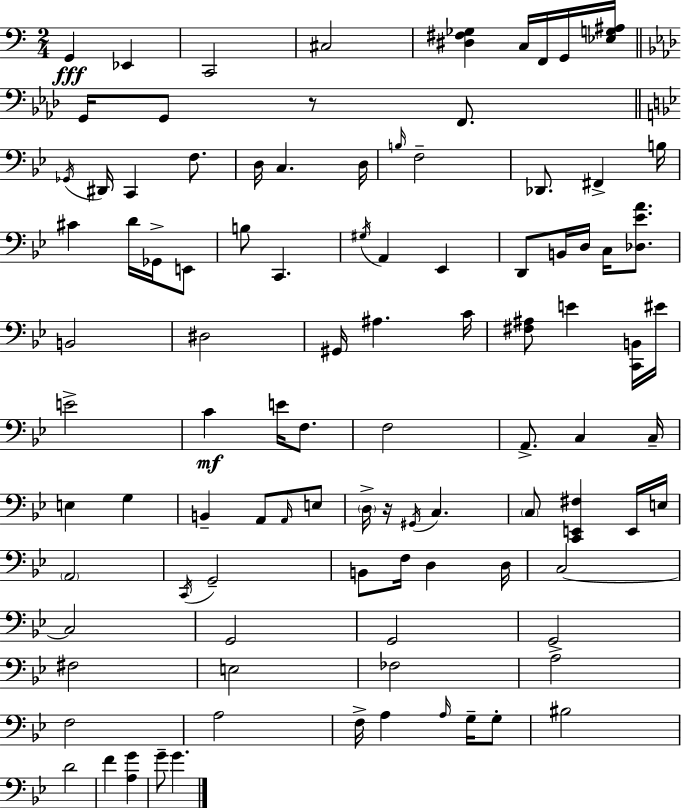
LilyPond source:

{
  \clef bass
  \numericTimeSignature
  \time 2/4
  \key a \minor
  g,4\fff ees,4 | c,2 | cis2 | <dis fis ges>4 c16 f,16 g,16 <ees g ais>16 | \break \bar "||" \break \key aes \major g,16 g,8 r8 f,8. | \bar "||" \break \key g \minor \acciaccatura { ges,16 } dis,16 c,4 f8. | d16 c4. d16 | \grace { b16 } f2-- | des,8. fis,4-> b16 | \break cis'4 d'16 ges,16-> e,8 | b8 c,4. | \acciaccatura { gis16 } a,4 ees,4 | d,8 b,16 d16 c16 <des ees' a'>8. | \break b,2 | dis2 | gis,16 ais4. c'16 | <fis ais>8 e'4 <c, b,>16 eis'16 | \break e'2-> | c'4\mf e'16 f8. | f2 | a,8.-> c4 c16-- | \break e4 g4 | b,4-- a,8 \grace { a,16 } e8 | \parenthesize d16-> r16 \acciaccatura { gis,16 } c4. | \parenthesize c8 <c, e, fis>4 e,16 e16 | \break \parenthesize a,2 | \acciaccatura { c,16 } g,2-- | b,8 f16 d4 d16 | c2~ | \break c2 | g,2 | g,2 | g,2 | \break fis2 | e2 | fes2 | a2-> | \break f2 | a2 | f16-> a4 \grace { a16 } g16-- g8-. | bis2 | \break d'2 | f'4 <a g'>4 | g'8-- g'4. | \bar "|."
}